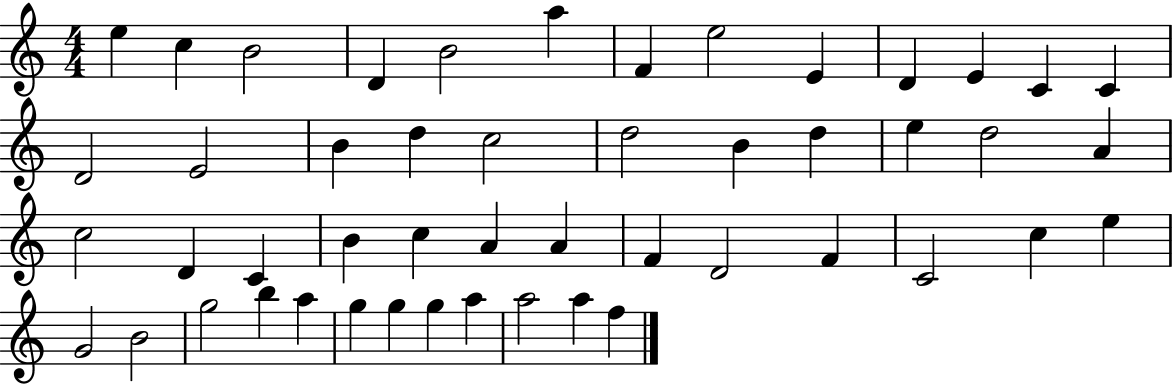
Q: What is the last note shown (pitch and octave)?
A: F5